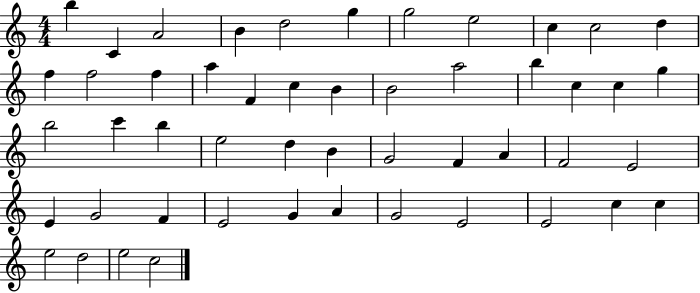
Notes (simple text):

B5/q C4/q A4/h B4/q D5/h G5/q G5/h E5/h C5/q C5/h D5/q F5/q F5/h F5/q A5/q F4/q C5/q B4/q B4/h A5/h B5/q C5/q C5/q G5/q B5/h C6/q B5/q E5/h D5/q B4/q G4/h F4/q A4/q F4/h E4/h E4/q G4/h F4/q E4/h G4/q A4/q G4/h E4/h E4/h C5/q C5/q E5/h D5/h E5/h C5/h